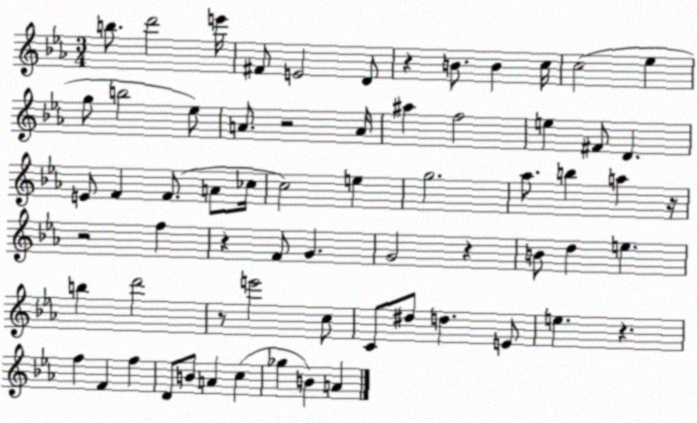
X:1
T:
M:3/4
L:1/8
K:Eb
=b3/2 d'4 =e'/2 | ^F =E4 D | z2 =B3/2 =B2 c/2 | (c4 e2 |
g =b4 e) | =A3/2 z4 =A/2 | ^a2 f4 | =e2 ^F D3 |
=E F2 (F3/2 =A _c/2 | c4) =e2 | g6 | a3/2 =b2 =a2 z/2 |
z4 f2 | z2 F G3 | G4 z2 | =B d2 =e3 |
=b2 d'4 | z =e'4 c | C ^d =d3 =E | =e3 z3 |
f2 F2 f2 | D =B =A2 (c2 | _g2 =B2) =A2 |]